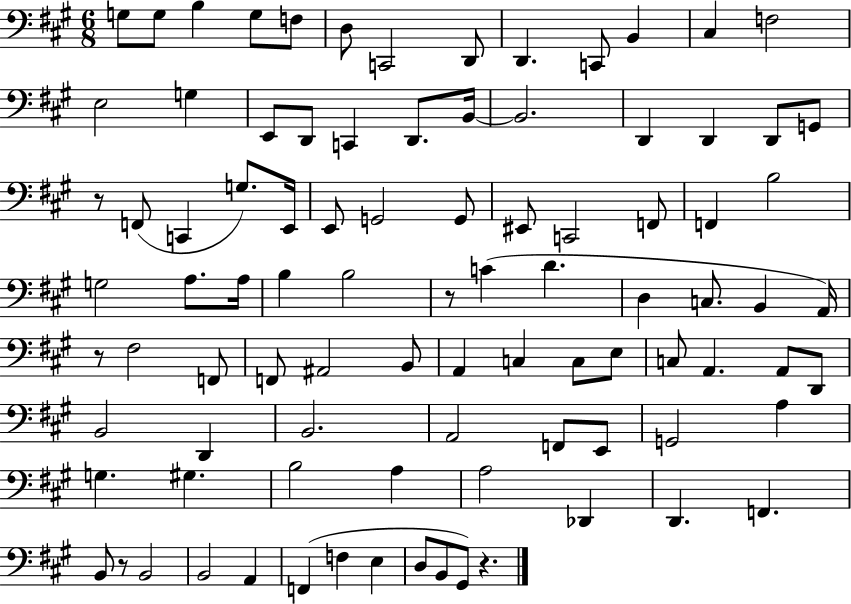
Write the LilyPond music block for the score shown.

{
  \clef bass
  \numericTimeSignature
  \time 6/8
  \key a \major
  g8 g8 b4 g8 f8 | d8 c,2 d,8 | d,4. c,8 b,4 | cis4 f2 | \break e2 g4 | e,8 d,8 c,4 d,8. b,16~ | b,2. | d,4 d,4 d,8 g,8 | \break r8 f,8( c,4 g8.) e,16 | e,8 g,2 g,8 | eis,8 c,2 f,8 | f,4 b2 | \break g2 a8. a16 | b4 b2 | r8 c'4( d'4. | d4 c8. b,4 a,16) | \break r8 fis2 f,8 | f,8 ais,2 b,8 | a,4 c4 c8 e8 | c8 a,4. a,8 d,8 | \break b,2 d,4 | b,2. | a,2 f,8 e,8 | g,2 a4 | \break g4. gis4. | b2 a4 | a2 des,4 | d,4. f,4. | \break b,8 r8 b,2 | b,2 a,4 | f,4( f4 e4 | d8 b,8 gis,8) r4. | \break \bar "|."
}